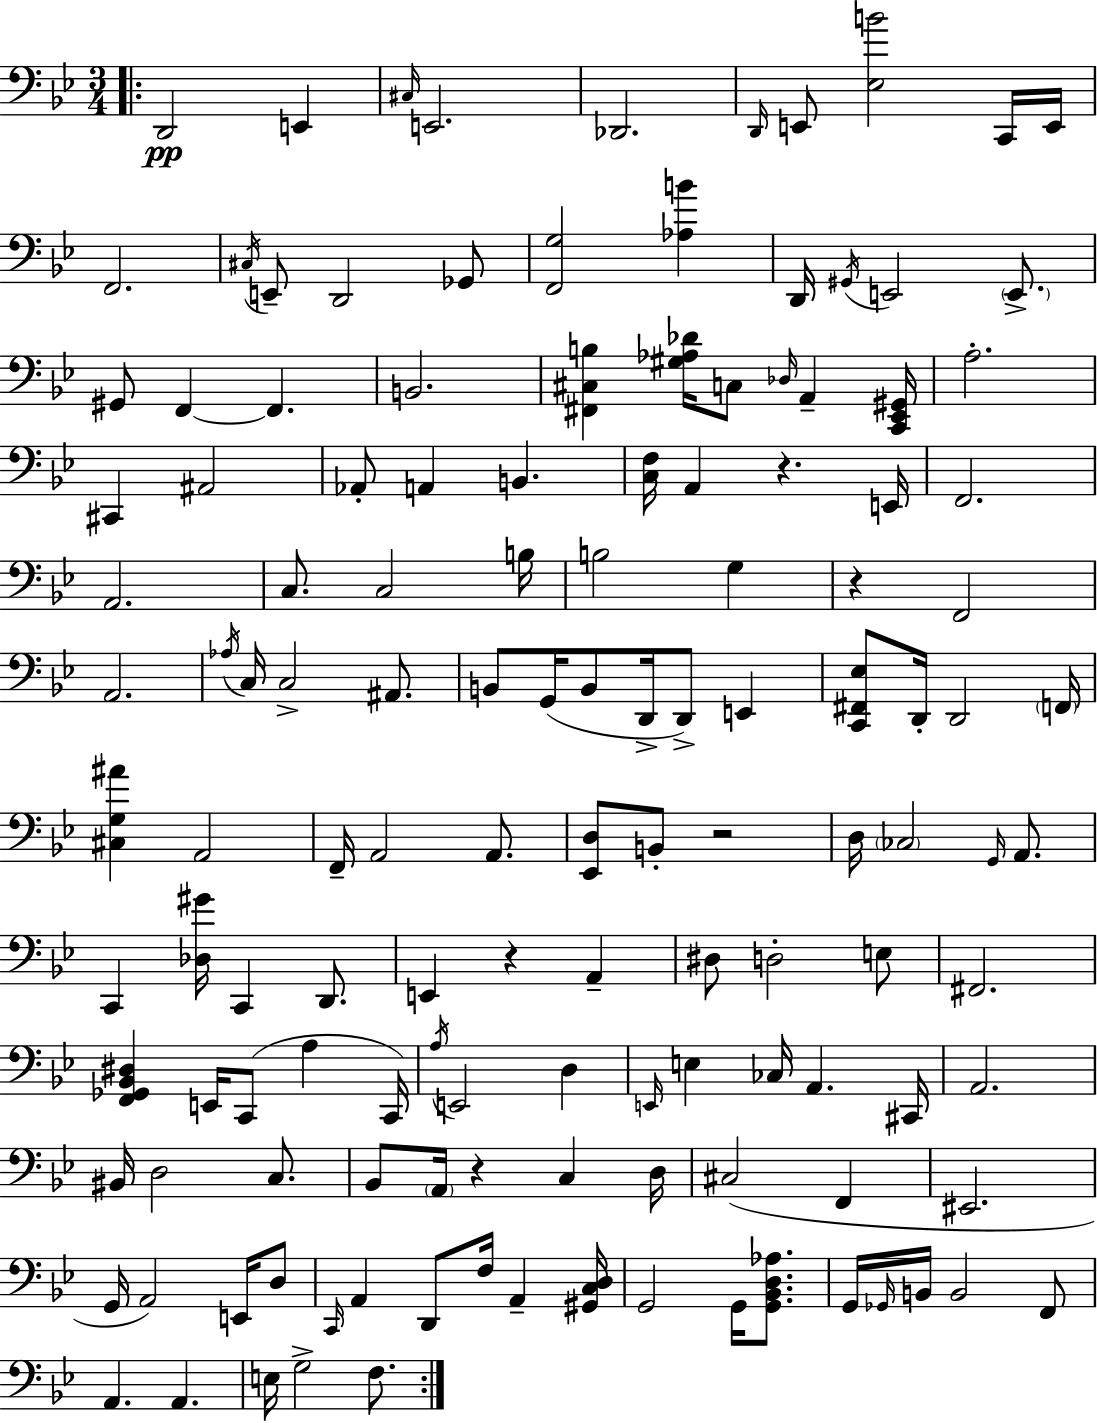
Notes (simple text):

D2/h E2/q {C#3/s} E2/h. Db2/h. {D2/s} E2/e [Eb3,B4]/h C2/s E2/s F2/h. {C#3/s} E2/e D2/h Gb2/e [F2,G3]/h [Ab3,B4]/q D2/s {G#2/s} E2/h E2/e. G#2/e F2/q F2/q. B2/h. [F#2,C#3,B3]/q [G#3,Ab3,Db4]/s C3/e {Db3/s} A2/q [C2,Eb2,G#2]/s A3/h. C#2/q A#2/h Ab2/e A2/q B2/q. [C3,F3]/s A2/q R/q. E2/s F2/h. A2/h. C3/e. C3/h B3/s B3/h G3/q R/q F2/h A2/h. {Ab3/s} C3/s C3/h A#2/e. B2/e G2/s B2/e D2/s D2/e E2/q [C2,F#2,Eb3]/e D2/s D2/h F2/s [C#3,G3,A#4]/q A2/h F2/s A2/h A2/e. [Eb2,D3]/e B2/e R/h D3/s Cb3/h {G2/s} A2/e. C2/q [Db3,G#4]/s C2/q D2/e. E2/q R/q A2/q D#3/e D3/h E3/e F#2/h. [F2,Gb2,Bb2,D#3]/q E2/s C2/e A3/q C2/s {A3/s} E2/h D3/q {E2/s} E3/q Cb3/s A2/q. C#2/s A2/h. B#2/s D3/h C3/e. Bb2/e A2/s R/q C3/q D3/s C#3/h F2/q E#2/h. G2/s A2/h E2/s D3/e {C2/s} A2/q D2/e F3/s A2/q [G#2,C3,D3]/s G2/h G2/s [G2,Bb2,D3,Ab3]/e. G2/s {Gb2/s} B2/s B2/h F2/e A2/q. A2/q. E3/s G3/h F3/e.